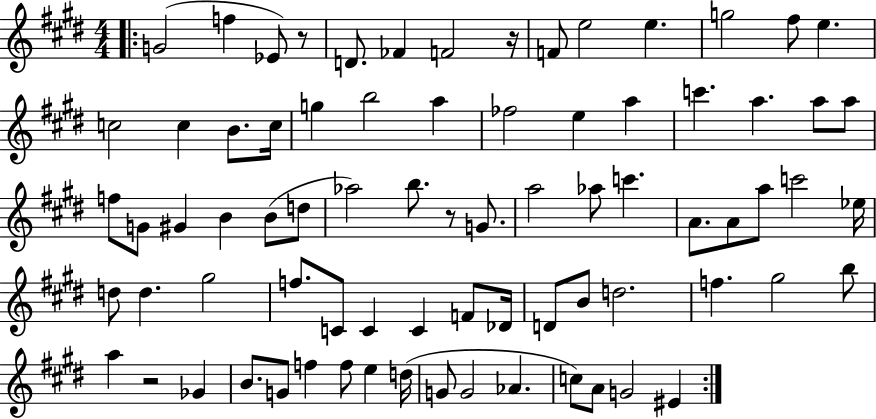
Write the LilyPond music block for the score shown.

{
  \clef treble
  \numericTimeSignature
  \time 4/4
  \key e \major
  \repeat volta 2 { \bar ".|:" g'2( f''4 ees'8) r8 | d'8. fes'4 f'2 r16 | f'8 e''2 e''4. | g''2 fis''8 e''4. | \break c''2 c''4 b'8. c''16 | g''4 b''2 a''4 | fes''2 e''4 a''4 | c'''4. a''4. a''8 a''8 | \break f''8 g'8 gis'4 b'4 b'8( d''8 | aes''2) b''8. r8 g'8. | a''2 aes''8 c'''4. | a'8. a'8 a''8 c'''2 ees''16 | \break d''8 d''4. gis''2 | f''8. c'8 c'4 c'4 f'8 des'16 | d'8 b'8 d''2. | f''4. gis''2 b''8 | \break a''4 r2 ges'4 | b'8. g'8 f''4 f''8 e''4 d''16( | g'8 g'2 aes'4. | c''8) a'8 g'2 eis'4 | \break }
}